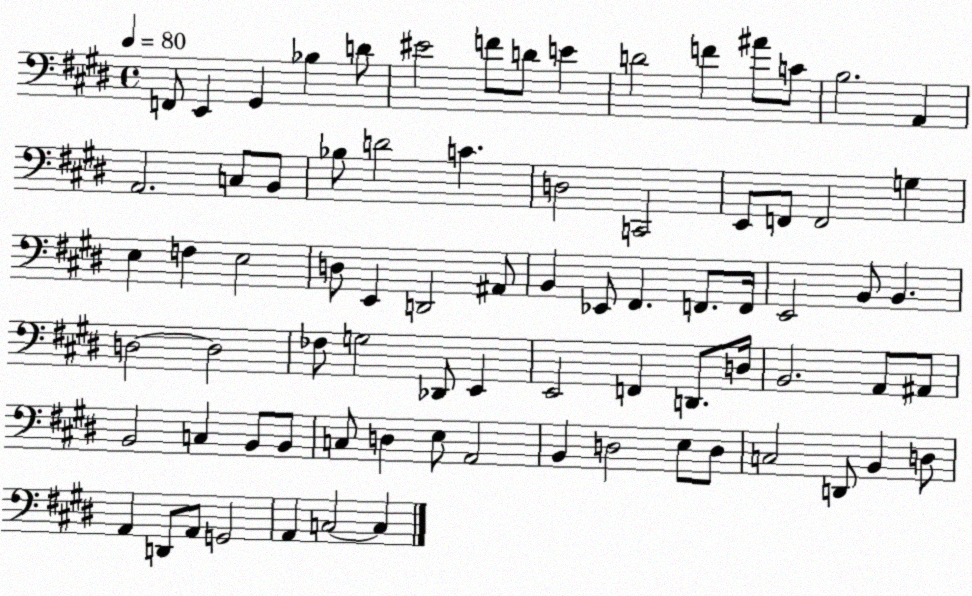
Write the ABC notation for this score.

X:1
T:
M:C
L:1/8
Q:1/4=80
K:E clef=bass
=F,, E,,2 G,,2 _B,2 =D | ^E4 =F =D =E2 | =D4 =F2 ^A =C | B,6 A,,2 |
A,,6 =C, B,, | _B, =D4 =C3 | =D,4 =C,,4 | E,, =F,, =F,,4 =G,2 |
E,2 =F,2 E,4 | =D, E,,2 =D,,4 ^A,, | B,,2 _E,, F,,3 =F,,3/2 =F,,/2 | E,,4 B,, B,,3 |
=D,4- =D,4 | _F, =G,4 _D,, E,,2 | E,,4 =F,,2 =D,,3/2 =D,/2 | B,,6 A,, ^A,, |
B,,4 =C,2 B,, B,, | =C, =D,2 E, A,,4 | B,,2 =D,4 E, =D, | =C,4 =D,, B,,2 =D, |
A,,2 =D,, A,, =G,,4 | A,,2 =C,4- =C,2 |]